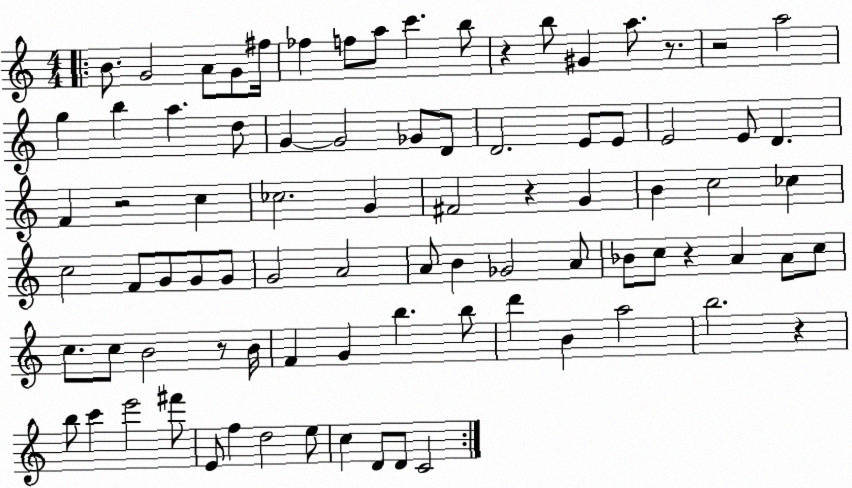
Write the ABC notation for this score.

X:1
T:
M:4/4
L:1/8
K:C
|: B3/2 G4 A G ^f/2 | _f2 =f a c'3 b | z2 b ^G2 a3/2 z3/2 | z4 a4 |
g2 b2 a3 d | G2- G4 _G D | D6 E E | E4 E D3 |
F2 z4 c2 | _c6 G2 | ^F4 z2 G2 | B2 c4 _c2 |
c4 F G G G | G4 A4 | A B2 _G4 A | _B c z2 A2 A c |
c3/2 c B4 z B/2 | F2 G2 b3 b | d'2 B2 a4 | b6 z2 |
b c'2 e'4 ^f' | E f2 d4 e | c2 D D C4 :|